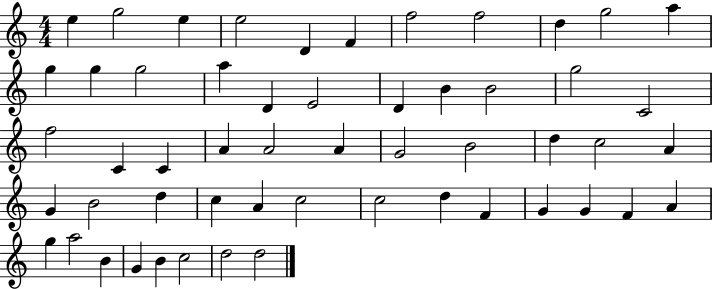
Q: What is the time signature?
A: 4/4